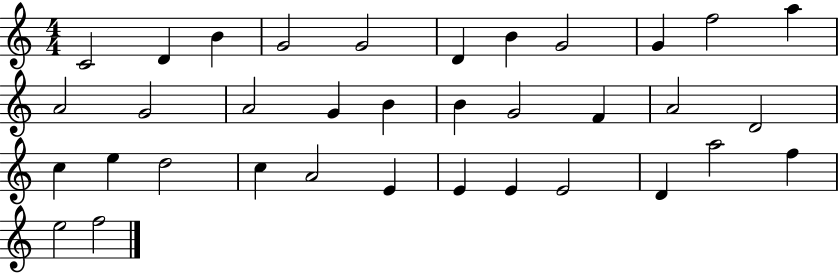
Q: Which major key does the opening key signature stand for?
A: C major